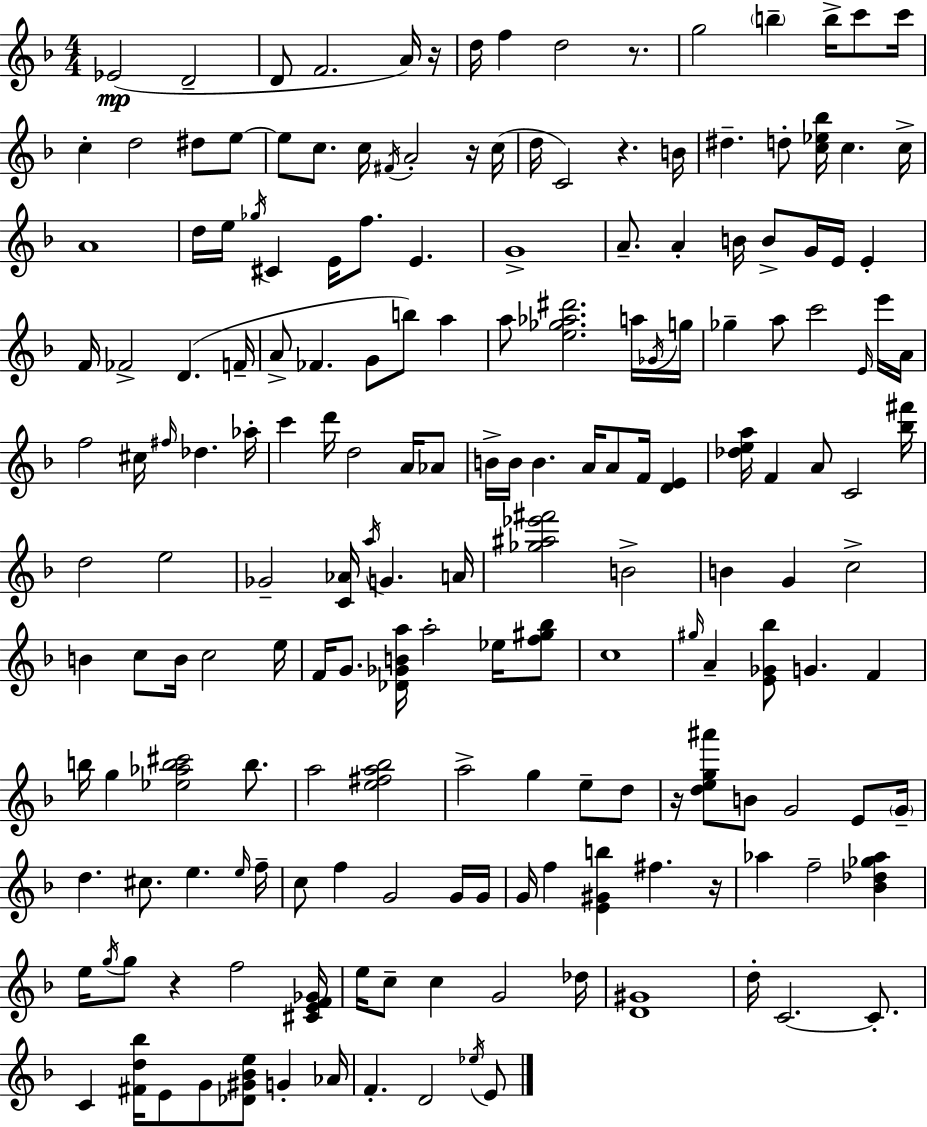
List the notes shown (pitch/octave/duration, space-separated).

Eb4/h D4/h D4/e F4/h. A4/s R/s D5/s F5/q D5/h R/e. G5/h B5/q B5/s C6/e C6/s C5/q D5/h D#5/e E5/e E5/e C5/e. C5/s {F#4/s} A4/h R/s C5/s D5/s C4/h R/q. B4/s D#5/q. D5/e [C5,Eb5,Bb5]/s C5/q. C5/s A4/w D5/s E5/s {Gb5/s} C#4/q E4/s F5/e. E4/q. G4/w A4/e. A4/q B4/s B4/e G4/s E4/s E4/q F4/s Fb4/h D4/q. F4/s A4/e Fb4/q. G4/e B5/e A5/q A5/e [E5,Gb5,Ab5,D#6]/h. A5/s {Gb4/s} G5/s Gb5/q A5/e C6/h {E4/s} E6/s A4/s F5/h C#5/s {F#5/s} Db5/q. Ab5/s C6/q D6/s D5/h A4/s Ab4/e B4/s B4/s B4/q. A4/s A4/e F4/s [D4,E4]/q [Db5,E5,A5]/s F4/q A4/e C4/h [Bb5,F#6]/s D5/h E5/h Gb4/h [C4,Ab4]/s {A5/s} G4/q. A4/s [Gb5,A#5,Eb6,F#6]/h B4/h B4/q G4/q C5/h B4/q C5/e B4/s C5/h E5/s F4/s G4/e. [Db4,Gb4,B4,A5]/s A5/h Eb5/s [F5,G#5,Bb5]/e C5/w {G#5/s} A4/q [E4,Gb4,Bb5]/e G4/q. F4/q B5/s G5/q [Eb5,Ab5,B5,C#6]/h B5/e. A5/h [E5,F#5,A5,Bb5]/h A5/h G5/q E5/e D5/e R/s [D5,E5,G5,A#6]/e B4/e G4/h E4/e G4/s D5/q. C#5/e. E5/q. {E5/s} F5/s C5/e F5/q G4/h G4/s G4/s G4/s F5/q [E4,G#4,B5]/q F#5/q. R/s Ab5/q F5/h [Bb4,Db5,Gb5,Ab5]/q E5/s {G5/s} G5/e R/q F5/h [C#4,E4,F4,Gb4]/s E5/s C5/e C5/q G4/h Db5/s [D4,G#4]/w D5/s C4/h. C4/e. C4/q [F#4,D5,Bb5]/s E4/e G4/e [Db4,G#4,Bb4,E5]/e G4/q Ab4/s F4/q. D4/h {Eb5/s} E4/e